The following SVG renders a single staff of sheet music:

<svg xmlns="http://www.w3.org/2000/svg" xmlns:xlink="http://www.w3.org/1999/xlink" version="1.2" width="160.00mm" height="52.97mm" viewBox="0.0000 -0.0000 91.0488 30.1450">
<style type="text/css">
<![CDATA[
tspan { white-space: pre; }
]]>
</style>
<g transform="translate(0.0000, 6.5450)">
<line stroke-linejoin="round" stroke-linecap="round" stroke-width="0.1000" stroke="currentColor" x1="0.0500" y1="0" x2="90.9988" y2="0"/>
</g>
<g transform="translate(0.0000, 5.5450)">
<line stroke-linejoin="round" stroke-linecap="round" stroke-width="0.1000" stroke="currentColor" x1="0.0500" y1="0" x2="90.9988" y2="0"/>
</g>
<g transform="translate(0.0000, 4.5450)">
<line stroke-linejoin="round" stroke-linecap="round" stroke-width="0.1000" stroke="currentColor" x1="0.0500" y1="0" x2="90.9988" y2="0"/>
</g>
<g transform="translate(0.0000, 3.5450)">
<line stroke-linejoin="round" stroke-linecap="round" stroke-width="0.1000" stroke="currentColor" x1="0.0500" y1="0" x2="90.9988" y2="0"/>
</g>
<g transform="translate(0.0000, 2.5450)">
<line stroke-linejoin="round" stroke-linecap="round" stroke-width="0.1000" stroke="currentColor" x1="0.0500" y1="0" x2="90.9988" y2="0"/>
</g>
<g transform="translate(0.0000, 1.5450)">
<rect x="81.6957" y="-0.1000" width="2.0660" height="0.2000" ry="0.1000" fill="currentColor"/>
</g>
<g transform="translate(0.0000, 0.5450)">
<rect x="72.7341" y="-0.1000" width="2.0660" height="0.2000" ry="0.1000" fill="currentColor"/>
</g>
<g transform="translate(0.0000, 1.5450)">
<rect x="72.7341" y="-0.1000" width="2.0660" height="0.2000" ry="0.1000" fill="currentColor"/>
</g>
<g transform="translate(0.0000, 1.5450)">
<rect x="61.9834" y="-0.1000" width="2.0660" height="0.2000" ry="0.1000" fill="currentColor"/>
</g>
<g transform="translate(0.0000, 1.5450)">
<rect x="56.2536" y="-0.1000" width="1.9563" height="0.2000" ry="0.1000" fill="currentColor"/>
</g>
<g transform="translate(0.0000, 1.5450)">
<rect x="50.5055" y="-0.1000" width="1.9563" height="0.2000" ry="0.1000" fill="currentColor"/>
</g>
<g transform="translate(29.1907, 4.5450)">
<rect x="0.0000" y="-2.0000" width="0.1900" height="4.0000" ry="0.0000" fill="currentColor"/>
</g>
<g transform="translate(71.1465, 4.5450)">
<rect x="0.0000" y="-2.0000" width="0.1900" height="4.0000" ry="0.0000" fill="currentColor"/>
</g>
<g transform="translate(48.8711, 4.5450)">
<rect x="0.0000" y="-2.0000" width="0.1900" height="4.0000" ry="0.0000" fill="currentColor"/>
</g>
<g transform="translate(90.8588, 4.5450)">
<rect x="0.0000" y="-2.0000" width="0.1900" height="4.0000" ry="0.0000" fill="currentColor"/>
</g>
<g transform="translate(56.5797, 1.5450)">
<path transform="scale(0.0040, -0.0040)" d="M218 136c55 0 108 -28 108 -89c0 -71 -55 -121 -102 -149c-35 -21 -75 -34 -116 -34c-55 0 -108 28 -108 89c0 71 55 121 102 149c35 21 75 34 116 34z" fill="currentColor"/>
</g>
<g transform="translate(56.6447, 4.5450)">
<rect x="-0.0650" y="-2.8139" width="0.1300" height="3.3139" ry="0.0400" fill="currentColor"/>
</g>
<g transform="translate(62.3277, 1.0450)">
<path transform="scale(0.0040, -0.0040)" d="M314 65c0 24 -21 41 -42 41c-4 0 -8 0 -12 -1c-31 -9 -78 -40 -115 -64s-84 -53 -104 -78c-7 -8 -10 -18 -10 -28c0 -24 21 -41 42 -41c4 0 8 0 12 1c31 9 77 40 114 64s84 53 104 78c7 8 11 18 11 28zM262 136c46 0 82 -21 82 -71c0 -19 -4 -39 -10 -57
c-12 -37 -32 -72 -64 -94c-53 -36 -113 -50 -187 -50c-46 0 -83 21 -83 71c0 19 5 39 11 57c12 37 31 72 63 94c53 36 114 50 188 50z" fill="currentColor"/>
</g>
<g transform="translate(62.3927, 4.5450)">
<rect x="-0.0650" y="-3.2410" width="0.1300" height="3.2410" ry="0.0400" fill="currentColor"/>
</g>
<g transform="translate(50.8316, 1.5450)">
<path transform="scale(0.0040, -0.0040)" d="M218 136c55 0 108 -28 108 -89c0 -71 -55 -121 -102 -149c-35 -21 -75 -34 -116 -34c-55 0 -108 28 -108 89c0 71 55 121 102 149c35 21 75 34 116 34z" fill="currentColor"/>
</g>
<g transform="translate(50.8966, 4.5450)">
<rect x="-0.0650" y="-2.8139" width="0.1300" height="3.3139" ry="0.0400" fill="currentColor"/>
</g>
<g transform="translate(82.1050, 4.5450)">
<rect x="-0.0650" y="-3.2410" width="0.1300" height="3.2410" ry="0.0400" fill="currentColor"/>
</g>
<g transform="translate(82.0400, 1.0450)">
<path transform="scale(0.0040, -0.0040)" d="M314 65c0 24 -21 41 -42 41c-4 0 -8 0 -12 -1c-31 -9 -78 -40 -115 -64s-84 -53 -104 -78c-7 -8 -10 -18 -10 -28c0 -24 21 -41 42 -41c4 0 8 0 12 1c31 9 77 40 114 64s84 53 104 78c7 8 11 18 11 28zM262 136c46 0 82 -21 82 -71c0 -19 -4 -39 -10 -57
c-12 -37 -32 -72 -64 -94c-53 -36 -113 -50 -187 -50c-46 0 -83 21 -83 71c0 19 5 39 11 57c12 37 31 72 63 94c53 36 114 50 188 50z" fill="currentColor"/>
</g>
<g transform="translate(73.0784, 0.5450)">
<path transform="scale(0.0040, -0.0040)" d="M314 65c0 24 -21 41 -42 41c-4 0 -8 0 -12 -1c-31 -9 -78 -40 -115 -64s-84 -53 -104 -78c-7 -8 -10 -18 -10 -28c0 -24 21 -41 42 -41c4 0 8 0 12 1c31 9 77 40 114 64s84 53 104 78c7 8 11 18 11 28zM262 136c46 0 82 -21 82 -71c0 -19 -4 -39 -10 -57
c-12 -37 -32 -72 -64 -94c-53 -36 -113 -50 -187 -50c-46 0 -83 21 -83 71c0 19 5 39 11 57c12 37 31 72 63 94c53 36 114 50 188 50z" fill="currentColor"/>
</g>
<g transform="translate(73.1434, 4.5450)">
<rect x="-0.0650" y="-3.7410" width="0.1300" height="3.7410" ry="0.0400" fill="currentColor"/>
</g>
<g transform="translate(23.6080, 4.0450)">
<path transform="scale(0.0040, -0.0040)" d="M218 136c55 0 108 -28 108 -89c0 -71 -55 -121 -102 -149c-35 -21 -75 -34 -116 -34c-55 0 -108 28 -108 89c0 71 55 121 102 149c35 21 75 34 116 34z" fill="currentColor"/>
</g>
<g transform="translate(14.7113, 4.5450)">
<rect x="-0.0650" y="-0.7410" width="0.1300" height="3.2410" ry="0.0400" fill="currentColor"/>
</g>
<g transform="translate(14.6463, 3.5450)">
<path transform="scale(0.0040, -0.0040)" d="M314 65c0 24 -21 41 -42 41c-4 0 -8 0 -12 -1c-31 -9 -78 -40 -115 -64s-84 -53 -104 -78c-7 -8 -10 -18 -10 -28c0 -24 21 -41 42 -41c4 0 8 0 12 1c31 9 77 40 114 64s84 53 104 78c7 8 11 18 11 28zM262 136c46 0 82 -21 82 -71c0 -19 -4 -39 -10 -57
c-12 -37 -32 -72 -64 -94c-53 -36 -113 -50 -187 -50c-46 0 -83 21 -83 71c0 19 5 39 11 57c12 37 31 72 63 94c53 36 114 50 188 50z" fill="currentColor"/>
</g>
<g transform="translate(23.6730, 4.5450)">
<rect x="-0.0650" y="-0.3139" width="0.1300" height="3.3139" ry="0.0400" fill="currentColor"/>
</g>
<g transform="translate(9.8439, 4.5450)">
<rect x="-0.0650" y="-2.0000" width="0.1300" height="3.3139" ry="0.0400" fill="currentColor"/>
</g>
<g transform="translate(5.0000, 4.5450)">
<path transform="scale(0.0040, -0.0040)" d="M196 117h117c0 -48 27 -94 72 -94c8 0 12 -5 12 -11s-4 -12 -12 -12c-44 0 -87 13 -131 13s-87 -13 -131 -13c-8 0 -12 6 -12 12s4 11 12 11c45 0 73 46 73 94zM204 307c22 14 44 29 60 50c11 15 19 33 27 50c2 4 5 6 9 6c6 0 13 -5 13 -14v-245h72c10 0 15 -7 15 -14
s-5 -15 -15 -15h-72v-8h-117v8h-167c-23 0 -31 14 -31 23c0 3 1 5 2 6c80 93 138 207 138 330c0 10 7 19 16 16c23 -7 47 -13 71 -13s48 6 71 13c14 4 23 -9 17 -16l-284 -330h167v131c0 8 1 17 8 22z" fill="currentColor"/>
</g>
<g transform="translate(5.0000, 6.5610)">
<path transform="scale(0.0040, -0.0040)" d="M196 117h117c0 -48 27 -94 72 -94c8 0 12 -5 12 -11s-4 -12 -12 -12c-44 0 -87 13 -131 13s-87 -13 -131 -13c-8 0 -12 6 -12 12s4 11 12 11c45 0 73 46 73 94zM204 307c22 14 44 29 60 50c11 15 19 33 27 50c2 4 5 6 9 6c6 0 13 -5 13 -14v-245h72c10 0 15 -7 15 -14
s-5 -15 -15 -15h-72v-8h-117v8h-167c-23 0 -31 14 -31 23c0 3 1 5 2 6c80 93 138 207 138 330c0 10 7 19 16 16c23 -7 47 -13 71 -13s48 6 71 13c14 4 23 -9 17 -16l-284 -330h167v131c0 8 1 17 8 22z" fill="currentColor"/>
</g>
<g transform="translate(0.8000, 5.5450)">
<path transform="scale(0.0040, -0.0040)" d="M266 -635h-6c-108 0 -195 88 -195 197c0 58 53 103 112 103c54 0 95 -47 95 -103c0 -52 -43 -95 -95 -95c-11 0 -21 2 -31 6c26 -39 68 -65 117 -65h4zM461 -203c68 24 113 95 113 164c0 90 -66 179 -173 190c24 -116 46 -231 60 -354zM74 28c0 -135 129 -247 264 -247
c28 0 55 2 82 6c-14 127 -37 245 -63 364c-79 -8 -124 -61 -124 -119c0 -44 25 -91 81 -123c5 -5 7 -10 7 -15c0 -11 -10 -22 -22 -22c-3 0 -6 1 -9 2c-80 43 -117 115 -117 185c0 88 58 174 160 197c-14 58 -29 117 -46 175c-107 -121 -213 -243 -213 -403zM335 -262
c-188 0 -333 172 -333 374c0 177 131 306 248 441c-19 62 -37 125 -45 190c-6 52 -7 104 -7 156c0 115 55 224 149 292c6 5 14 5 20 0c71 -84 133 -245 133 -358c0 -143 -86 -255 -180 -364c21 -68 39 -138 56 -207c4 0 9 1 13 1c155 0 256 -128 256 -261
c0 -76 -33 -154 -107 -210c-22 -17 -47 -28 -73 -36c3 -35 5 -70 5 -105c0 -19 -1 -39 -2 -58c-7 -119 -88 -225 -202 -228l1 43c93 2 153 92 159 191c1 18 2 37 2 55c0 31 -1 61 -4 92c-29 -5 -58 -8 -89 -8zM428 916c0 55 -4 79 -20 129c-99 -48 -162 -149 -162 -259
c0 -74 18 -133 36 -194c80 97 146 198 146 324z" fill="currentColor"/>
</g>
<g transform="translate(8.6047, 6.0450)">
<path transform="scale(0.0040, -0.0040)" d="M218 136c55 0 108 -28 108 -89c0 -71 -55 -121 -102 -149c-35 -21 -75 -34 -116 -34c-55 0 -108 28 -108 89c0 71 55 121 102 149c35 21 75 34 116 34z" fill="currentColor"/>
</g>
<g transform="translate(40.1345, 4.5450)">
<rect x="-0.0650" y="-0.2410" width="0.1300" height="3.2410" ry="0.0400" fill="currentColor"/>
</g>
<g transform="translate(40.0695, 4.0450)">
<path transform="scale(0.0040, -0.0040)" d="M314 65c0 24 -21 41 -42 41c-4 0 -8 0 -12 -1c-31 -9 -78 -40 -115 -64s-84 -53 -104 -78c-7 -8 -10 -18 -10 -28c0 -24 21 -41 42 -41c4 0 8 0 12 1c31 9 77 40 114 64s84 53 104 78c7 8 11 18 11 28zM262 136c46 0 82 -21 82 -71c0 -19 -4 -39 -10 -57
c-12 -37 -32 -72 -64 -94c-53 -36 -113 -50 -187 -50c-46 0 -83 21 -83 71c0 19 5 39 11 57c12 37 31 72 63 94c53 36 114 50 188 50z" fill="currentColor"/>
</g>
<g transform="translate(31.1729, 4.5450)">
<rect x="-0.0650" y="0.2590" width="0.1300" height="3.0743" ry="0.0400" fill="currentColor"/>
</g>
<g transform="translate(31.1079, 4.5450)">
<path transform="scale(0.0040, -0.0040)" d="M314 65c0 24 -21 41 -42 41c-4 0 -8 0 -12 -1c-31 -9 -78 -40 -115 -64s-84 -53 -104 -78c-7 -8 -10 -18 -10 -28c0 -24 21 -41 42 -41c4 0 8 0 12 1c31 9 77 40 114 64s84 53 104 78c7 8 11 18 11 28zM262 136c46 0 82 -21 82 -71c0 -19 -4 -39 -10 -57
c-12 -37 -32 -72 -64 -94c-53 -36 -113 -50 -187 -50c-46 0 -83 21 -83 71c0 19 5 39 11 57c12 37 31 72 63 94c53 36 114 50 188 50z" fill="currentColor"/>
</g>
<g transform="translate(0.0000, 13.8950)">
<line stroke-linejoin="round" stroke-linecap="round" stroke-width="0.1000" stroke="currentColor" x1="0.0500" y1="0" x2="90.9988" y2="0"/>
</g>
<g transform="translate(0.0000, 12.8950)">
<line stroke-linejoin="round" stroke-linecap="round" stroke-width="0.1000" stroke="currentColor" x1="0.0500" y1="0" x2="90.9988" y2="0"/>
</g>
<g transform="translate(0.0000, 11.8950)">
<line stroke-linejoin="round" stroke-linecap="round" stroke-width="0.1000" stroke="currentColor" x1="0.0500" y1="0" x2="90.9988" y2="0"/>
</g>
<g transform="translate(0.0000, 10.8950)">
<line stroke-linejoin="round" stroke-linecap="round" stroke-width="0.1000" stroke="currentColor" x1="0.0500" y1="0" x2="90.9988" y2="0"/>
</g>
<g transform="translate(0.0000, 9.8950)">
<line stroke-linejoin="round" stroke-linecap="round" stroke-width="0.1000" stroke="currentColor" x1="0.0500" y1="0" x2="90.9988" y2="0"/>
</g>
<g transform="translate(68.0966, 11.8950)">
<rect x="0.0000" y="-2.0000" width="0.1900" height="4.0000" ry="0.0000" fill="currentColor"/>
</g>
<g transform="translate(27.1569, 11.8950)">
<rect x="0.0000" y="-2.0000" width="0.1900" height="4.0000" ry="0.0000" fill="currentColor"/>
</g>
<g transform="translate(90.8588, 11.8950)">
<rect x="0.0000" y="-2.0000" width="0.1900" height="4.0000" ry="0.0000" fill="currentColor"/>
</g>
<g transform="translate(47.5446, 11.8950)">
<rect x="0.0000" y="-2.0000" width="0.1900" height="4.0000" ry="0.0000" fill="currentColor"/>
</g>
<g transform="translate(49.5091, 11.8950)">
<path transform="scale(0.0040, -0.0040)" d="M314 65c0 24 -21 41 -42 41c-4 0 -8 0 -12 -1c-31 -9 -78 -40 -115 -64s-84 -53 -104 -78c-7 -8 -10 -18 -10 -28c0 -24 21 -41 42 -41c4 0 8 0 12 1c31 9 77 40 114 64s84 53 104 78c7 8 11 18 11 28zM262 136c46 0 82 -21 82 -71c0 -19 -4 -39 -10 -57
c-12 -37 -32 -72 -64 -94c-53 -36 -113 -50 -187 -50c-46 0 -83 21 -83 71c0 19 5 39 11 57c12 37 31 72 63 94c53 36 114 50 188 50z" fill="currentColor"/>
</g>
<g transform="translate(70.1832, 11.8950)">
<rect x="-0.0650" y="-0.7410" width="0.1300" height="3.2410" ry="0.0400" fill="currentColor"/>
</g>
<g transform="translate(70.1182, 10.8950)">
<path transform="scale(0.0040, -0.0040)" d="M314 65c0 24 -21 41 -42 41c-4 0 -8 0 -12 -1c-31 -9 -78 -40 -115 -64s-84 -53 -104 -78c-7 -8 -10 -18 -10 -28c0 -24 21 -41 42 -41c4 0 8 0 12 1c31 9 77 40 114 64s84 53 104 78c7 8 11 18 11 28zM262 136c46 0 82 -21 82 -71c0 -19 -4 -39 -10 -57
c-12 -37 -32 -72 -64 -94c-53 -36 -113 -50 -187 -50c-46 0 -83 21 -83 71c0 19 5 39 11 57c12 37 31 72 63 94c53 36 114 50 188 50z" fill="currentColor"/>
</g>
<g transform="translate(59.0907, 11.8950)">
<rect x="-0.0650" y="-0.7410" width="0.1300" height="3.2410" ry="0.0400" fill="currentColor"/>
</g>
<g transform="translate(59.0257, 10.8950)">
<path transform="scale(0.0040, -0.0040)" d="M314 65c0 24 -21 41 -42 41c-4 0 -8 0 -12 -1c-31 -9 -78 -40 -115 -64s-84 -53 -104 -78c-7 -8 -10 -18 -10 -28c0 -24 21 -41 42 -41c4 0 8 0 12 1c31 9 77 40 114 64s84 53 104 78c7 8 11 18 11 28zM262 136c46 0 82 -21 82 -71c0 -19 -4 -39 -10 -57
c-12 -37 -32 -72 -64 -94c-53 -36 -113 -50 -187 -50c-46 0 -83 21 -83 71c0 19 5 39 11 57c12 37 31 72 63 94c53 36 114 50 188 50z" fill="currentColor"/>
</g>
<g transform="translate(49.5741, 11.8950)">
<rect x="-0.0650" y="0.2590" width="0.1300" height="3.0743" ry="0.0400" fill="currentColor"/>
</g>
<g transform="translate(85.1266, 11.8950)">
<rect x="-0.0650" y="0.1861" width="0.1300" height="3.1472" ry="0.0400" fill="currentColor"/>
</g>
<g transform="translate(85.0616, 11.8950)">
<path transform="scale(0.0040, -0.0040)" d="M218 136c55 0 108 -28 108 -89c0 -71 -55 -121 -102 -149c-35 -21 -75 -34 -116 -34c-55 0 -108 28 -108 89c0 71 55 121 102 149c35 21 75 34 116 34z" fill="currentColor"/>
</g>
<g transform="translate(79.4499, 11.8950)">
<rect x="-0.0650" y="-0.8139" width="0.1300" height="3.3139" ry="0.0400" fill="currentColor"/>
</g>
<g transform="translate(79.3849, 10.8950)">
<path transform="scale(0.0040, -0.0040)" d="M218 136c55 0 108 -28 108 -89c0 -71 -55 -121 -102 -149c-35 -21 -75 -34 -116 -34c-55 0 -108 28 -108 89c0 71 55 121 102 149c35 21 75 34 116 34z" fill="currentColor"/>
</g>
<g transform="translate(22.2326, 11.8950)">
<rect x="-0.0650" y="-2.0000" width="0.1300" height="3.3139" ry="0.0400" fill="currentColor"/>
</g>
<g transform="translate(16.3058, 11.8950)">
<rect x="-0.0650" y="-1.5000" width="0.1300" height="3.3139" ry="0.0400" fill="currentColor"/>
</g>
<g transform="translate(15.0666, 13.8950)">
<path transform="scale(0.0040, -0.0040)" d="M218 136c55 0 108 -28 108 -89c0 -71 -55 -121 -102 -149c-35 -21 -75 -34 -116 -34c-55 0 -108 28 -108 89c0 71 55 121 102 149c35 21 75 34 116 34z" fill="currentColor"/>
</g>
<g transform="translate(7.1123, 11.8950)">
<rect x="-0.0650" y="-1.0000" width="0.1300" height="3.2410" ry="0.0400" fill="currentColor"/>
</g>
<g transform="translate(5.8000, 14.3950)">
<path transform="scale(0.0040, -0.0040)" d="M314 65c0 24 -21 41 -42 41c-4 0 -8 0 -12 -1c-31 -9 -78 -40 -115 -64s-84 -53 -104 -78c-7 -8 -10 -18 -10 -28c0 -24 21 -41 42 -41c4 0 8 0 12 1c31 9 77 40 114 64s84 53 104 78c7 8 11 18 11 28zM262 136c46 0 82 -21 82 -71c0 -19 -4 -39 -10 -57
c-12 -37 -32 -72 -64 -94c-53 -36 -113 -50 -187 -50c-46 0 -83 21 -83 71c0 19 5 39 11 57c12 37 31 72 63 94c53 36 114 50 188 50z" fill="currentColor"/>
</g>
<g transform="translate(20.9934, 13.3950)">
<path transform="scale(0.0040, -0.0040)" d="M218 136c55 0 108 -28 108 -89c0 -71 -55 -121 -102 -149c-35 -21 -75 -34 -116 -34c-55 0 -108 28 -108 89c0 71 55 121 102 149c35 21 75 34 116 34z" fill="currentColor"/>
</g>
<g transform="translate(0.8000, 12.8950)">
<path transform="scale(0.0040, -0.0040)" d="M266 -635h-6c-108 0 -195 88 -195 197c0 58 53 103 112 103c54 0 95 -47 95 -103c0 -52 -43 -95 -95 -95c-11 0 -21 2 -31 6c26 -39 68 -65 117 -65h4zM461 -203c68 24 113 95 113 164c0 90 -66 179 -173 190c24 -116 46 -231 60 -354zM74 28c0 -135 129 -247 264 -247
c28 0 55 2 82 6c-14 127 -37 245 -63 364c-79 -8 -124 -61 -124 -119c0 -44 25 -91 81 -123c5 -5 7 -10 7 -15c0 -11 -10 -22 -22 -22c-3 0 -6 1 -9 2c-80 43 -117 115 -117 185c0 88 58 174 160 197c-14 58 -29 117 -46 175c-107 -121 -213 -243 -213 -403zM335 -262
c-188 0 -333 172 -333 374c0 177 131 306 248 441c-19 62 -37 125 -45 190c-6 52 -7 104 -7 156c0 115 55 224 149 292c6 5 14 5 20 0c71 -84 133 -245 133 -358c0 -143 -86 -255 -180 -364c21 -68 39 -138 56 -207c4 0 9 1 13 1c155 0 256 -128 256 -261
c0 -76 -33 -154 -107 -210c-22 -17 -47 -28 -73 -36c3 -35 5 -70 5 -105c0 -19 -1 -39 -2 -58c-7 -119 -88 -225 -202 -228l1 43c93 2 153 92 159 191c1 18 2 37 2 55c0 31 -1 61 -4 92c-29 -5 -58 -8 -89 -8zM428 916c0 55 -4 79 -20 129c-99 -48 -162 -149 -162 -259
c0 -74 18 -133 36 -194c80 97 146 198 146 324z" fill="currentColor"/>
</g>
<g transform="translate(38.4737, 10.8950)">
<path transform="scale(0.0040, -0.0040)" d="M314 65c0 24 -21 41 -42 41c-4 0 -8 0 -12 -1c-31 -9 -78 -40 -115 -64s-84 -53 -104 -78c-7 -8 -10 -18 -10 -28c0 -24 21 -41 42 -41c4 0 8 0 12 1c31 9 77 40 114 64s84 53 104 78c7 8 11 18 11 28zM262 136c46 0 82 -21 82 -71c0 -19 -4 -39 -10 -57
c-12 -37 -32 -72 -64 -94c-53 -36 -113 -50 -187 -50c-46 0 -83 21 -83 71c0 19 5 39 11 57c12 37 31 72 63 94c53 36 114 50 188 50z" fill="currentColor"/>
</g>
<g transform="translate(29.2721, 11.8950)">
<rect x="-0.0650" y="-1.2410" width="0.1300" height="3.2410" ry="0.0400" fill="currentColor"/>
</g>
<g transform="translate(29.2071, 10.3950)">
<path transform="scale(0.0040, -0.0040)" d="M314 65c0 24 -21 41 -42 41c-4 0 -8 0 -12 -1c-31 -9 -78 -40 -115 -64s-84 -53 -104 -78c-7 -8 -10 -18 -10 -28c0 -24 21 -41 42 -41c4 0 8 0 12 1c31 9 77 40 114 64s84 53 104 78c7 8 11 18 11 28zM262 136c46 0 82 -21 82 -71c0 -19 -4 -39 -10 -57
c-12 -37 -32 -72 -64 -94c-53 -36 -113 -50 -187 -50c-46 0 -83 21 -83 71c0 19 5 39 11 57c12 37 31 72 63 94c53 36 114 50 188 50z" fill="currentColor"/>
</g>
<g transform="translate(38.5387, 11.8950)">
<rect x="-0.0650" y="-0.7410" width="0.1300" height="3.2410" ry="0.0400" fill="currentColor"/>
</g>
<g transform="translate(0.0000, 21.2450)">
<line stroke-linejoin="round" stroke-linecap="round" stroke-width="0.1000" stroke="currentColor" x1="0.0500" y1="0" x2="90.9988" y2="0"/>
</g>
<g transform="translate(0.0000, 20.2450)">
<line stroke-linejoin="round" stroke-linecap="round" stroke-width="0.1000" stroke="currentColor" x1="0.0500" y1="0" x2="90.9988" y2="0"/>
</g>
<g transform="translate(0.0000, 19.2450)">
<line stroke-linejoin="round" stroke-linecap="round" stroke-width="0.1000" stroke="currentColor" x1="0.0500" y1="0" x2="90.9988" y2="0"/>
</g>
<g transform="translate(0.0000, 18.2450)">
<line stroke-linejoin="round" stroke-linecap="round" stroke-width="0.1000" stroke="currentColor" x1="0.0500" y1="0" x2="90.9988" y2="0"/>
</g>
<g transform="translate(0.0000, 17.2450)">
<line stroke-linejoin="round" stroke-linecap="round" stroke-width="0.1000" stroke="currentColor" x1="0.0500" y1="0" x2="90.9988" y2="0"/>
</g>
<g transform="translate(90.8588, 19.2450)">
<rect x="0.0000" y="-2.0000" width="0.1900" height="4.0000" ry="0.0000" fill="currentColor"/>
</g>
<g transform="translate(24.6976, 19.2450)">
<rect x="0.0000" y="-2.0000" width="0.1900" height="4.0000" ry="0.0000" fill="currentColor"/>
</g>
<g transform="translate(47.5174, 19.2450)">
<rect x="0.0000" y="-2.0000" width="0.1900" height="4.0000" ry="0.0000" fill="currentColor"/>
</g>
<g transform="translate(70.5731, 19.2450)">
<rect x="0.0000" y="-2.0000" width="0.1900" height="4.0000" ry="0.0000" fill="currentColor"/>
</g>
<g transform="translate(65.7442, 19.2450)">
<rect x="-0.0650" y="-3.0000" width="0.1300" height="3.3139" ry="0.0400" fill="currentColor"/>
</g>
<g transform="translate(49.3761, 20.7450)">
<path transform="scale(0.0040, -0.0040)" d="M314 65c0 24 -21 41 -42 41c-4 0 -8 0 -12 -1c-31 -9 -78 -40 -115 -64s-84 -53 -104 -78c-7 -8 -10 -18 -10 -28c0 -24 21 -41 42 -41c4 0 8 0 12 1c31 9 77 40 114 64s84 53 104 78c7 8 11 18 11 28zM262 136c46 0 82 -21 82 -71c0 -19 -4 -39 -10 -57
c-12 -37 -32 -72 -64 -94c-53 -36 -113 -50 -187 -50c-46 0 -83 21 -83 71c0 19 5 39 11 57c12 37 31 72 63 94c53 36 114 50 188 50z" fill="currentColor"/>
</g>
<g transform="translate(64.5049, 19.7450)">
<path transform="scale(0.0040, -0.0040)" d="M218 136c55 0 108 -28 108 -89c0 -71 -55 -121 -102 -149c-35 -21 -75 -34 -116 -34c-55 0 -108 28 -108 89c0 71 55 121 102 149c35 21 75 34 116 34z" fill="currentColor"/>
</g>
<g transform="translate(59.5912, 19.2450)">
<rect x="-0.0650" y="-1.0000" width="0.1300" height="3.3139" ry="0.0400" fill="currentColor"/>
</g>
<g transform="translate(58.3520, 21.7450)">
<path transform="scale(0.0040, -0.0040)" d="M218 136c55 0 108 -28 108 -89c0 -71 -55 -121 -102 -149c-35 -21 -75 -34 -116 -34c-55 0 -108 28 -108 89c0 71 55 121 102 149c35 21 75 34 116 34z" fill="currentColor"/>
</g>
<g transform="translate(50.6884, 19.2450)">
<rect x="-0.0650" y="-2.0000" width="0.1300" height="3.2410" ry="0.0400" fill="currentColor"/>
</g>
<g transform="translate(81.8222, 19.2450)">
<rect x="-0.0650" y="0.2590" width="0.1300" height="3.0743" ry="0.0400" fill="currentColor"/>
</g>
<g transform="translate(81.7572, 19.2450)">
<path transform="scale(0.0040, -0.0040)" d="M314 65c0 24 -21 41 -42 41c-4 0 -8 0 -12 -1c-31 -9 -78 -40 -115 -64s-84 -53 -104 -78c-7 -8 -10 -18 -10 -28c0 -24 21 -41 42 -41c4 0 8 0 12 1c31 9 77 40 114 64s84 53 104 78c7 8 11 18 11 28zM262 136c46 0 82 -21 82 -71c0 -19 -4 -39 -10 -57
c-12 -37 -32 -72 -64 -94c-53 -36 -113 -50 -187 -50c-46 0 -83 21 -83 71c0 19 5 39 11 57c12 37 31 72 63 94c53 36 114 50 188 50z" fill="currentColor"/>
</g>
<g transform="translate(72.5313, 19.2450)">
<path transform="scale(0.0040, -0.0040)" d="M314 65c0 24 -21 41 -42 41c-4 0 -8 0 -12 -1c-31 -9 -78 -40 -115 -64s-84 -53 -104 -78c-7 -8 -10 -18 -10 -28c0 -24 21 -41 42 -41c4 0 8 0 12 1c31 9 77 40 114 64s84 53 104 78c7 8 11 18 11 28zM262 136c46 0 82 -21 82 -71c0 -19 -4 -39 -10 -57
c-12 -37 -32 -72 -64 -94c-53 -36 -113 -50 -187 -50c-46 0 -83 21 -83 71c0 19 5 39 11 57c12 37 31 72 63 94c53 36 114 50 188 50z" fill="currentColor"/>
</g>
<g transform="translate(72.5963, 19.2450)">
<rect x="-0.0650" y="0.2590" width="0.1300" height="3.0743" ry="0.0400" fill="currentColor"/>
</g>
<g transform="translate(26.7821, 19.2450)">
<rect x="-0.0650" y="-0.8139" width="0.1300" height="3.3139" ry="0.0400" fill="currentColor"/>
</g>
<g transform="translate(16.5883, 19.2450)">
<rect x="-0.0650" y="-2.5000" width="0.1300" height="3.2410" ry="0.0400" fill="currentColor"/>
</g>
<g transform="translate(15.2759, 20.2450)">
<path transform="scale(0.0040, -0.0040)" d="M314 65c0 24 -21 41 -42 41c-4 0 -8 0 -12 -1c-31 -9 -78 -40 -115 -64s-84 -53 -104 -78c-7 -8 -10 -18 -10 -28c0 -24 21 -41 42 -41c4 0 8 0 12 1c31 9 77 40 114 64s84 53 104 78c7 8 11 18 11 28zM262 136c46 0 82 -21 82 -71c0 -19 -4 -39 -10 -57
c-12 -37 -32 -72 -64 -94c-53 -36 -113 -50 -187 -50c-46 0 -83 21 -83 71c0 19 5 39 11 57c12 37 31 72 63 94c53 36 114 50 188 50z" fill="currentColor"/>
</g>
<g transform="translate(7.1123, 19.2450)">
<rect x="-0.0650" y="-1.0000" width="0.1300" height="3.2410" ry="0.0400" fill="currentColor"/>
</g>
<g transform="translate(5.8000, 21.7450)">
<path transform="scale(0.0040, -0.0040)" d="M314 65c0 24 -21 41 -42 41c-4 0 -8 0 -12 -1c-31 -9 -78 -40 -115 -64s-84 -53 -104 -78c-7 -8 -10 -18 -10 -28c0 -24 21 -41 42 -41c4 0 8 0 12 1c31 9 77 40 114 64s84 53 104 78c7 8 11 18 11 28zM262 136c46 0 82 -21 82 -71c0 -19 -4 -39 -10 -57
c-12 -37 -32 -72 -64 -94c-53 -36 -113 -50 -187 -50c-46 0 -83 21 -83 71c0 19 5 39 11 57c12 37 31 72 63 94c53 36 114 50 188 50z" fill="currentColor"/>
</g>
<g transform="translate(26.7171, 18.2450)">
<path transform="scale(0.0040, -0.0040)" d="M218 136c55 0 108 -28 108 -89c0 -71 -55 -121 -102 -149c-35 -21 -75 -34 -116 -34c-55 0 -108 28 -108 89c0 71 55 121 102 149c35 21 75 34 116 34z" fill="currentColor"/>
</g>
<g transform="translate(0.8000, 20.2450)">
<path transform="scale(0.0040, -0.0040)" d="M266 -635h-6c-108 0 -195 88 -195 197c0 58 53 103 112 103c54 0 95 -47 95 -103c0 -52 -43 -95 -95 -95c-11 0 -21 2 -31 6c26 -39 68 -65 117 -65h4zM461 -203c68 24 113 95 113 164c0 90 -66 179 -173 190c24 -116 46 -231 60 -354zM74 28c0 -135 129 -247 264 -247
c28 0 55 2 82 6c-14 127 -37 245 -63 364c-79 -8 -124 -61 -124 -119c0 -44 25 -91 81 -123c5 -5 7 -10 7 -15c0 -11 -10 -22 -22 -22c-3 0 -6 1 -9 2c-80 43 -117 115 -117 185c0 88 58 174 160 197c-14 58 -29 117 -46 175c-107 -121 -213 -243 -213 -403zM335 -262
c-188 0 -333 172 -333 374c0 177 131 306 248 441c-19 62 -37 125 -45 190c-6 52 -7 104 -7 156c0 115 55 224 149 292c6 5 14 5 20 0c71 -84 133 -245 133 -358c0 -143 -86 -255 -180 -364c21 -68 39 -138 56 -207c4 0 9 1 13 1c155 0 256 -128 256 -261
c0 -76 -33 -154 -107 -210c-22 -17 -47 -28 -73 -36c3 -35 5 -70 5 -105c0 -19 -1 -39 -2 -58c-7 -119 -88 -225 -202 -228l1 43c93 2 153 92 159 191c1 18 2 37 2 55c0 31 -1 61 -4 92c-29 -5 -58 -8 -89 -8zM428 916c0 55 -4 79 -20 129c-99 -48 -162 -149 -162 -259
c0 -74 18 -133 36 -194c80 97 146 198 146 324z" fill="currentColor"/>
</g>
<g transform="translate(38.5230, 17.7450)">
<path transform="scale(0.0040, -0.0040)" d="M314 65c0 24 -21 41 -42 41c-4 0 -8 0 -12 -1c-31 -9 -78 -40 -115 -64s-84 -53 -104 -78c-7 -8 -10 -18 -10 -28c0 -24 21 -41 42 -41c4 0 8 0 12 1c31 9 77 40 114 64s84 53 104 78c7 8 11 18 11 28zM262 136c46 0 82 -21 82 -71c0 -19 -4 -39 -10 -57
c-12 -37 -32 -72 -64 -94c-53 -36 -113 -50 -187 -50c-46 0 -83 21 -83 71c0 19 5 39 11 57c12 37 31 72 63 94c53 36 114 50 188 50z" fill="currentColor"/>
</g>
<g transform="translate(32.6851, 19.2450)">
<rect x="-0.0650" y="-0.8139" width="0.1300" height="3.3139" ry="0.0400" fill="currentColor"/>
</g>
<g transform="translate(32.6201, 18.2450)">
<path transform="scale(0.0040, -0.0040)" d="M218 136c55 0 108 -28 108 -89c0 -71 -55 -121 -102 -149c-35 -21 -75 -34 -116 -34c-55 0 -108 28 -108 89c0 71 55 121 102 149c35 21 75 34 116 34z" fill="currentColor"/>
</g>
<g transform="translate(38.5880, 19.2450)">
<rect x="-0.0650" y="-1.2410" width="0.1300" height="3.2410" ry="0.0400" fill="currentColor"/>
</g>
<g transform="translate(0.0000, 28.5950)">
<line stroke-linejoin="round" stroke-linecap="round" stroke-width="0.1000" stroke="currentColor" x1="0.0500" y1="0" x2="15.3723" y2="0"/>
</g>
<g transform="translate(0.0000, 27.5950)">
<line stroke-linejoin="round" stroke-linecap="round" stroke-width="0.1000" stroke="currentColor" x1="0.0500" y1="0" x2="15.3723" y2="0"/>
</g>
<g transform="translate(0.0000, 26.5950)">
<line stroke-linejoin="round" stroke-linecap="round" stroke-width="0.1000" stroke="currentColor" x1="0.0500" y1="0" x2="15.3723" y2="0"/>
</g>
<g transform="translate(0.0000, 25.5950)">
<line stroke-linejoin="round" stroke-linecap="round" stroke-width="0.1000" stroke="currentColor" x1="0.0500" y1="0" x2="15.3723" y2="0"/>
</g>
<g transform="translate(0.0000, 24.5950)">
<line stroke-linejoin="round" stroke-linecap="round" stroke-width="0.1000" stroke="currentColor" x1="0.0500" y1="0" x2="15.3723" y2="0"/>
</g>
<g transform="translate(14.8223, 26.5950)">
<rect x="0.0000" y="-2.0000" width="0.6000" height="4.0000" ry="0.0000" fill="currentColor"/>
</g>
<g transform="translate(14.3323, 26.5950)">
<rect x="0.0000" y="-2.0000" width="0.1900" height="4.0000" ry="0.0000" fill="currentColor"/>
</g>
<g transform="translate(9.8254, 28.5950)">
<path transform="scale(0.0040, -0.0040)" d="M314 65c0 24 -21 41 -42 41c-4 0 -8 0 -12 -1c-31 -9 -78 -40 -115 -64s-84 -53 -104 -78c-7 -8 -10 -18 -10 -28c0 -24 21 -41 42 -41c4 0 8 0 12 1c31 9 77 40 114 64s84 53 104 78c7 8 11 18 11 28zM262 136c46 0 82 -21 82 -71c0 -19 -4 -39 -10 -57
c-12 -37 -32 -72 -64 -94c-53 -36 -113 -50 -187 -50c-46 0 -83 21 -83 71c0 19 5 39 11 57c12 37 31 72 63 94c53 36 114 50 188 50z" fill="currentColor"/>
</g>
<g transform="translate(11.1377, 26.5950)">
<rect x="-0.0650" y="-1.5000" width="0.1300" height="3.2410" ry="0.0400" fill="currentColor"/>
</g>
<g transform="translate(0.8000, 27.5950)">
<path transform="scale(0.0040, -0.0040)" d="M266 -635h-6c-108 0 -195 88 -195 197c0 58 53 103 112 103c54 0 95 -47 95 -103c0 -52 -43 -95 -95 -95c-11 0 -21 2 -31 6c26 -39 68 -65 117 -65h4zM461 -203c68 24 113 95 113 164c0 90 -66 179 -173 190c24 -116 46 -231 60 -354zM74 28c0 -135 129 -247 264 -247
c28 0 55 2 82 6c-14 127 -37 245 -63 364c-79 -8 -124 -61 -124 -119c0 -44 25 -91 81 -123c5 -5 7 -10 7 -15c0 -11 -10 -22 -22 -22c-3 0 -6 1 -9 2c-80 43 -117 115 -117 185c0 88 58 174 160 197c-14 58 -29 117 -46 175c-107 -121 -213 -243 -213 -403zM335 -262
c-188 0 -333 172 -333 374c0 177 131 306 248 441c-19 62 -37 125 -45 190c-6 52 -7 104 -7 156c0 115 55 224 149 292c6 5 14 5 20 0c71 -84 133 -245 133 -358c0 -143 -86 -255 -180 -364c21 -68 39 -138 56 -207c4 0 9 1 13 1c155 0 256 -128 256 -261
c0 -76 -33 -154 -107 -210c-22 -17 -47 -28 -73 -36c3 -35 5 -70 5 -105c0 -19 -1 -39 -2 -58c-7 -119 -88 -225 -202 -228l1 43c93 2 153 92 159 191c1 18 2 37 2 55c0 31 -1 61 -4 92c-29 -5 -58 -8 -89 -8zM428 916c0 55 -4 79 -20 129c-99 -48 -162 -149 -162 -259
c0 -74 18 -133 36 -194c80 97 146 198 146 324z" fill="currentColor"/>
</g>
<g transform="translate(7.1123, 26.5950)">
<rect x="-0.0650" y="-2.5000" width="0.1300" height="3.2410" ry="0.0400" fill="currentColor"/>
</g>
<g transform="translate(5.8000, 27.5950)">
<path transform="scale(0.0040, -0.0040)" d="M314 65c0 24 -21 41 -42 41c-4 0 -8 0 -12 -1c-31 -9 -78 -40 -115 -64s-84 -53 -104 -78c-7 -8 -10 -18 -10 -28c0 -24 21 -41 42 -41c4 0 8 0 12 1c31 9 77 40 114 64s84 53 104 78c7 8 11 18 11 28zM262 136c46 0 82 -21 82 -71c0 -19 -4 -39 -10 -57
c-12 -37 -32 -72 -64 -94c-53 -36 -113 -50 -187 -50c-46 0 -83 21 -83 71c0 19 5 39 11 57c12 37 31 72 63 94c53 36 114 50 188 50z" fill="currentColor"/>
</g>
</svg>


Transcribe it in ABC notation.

X:1
T:
M:4/4
L:1/8
K:C
F2 d4 c2 | B4 c4 | a2 a2 b4 | c'4 b4 |
D4 E2 F2 | e4 d4 | B4 d4 | d4 d2 B2 |
D4 G4 | d2 d2 e4 | F4 D2 A2 | B4 B4 |
G4 E4 |]